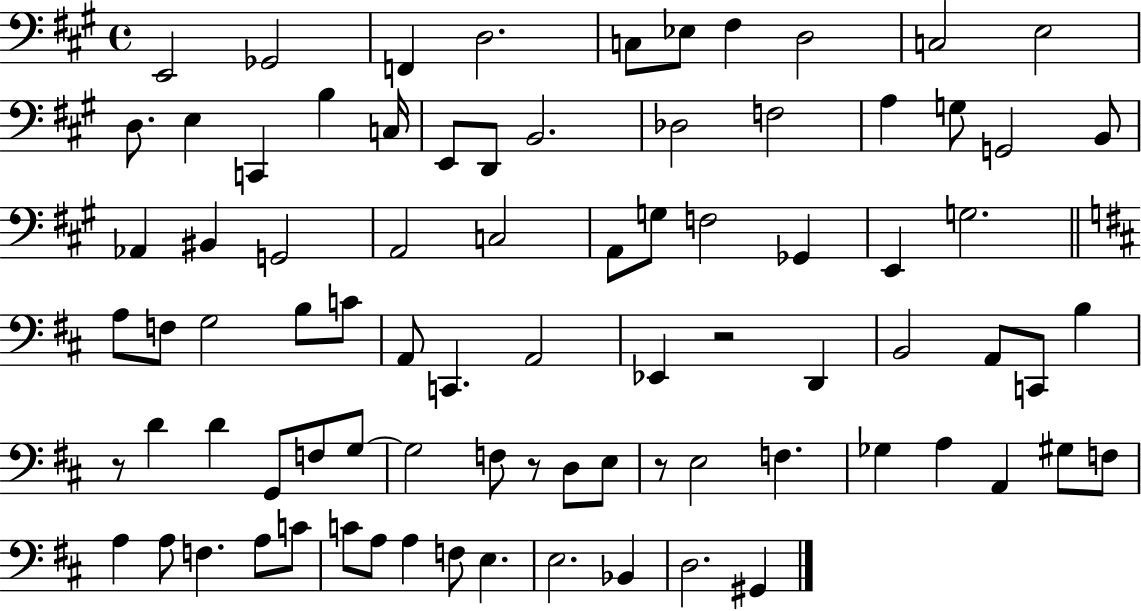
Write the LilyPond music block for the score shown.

{
  \clef bass
  \time 4/4
  \defaultTimeSignature
  \key a \major
  e,2 ges,2 | f,4 d2. | c8 ees8 fis4 d2 | c2 e2 | \break d8. e4 c,4 b4 c16 | e,8 d,8 b,2. | des2 f2 | a4 g8 g,2 b,8 | \break aes,4 bis,4 g,2 | a,2 c2 | a,8 g8 f2 ges,4 | e,4 g2. | \break \bar "||" \break \key d \major a8 f8 g2 b8 c'8 | a,8 c,4. a,2 | ees,4 r2 d,4 | b,2 a,8 c,8 b4 | \break r8 d'4 d'4 g,8 f8 g8~ | g2 f8 r8 d8 e8 | r8 e2 f4. | ges4 a4 a,4 gis8 f8 | \break a4 a8 f4. a8 c'8 | c'8 a8 a4 f8 e4. | e2. bes,4 | d2. gis,4 | \break \bar "|."
}